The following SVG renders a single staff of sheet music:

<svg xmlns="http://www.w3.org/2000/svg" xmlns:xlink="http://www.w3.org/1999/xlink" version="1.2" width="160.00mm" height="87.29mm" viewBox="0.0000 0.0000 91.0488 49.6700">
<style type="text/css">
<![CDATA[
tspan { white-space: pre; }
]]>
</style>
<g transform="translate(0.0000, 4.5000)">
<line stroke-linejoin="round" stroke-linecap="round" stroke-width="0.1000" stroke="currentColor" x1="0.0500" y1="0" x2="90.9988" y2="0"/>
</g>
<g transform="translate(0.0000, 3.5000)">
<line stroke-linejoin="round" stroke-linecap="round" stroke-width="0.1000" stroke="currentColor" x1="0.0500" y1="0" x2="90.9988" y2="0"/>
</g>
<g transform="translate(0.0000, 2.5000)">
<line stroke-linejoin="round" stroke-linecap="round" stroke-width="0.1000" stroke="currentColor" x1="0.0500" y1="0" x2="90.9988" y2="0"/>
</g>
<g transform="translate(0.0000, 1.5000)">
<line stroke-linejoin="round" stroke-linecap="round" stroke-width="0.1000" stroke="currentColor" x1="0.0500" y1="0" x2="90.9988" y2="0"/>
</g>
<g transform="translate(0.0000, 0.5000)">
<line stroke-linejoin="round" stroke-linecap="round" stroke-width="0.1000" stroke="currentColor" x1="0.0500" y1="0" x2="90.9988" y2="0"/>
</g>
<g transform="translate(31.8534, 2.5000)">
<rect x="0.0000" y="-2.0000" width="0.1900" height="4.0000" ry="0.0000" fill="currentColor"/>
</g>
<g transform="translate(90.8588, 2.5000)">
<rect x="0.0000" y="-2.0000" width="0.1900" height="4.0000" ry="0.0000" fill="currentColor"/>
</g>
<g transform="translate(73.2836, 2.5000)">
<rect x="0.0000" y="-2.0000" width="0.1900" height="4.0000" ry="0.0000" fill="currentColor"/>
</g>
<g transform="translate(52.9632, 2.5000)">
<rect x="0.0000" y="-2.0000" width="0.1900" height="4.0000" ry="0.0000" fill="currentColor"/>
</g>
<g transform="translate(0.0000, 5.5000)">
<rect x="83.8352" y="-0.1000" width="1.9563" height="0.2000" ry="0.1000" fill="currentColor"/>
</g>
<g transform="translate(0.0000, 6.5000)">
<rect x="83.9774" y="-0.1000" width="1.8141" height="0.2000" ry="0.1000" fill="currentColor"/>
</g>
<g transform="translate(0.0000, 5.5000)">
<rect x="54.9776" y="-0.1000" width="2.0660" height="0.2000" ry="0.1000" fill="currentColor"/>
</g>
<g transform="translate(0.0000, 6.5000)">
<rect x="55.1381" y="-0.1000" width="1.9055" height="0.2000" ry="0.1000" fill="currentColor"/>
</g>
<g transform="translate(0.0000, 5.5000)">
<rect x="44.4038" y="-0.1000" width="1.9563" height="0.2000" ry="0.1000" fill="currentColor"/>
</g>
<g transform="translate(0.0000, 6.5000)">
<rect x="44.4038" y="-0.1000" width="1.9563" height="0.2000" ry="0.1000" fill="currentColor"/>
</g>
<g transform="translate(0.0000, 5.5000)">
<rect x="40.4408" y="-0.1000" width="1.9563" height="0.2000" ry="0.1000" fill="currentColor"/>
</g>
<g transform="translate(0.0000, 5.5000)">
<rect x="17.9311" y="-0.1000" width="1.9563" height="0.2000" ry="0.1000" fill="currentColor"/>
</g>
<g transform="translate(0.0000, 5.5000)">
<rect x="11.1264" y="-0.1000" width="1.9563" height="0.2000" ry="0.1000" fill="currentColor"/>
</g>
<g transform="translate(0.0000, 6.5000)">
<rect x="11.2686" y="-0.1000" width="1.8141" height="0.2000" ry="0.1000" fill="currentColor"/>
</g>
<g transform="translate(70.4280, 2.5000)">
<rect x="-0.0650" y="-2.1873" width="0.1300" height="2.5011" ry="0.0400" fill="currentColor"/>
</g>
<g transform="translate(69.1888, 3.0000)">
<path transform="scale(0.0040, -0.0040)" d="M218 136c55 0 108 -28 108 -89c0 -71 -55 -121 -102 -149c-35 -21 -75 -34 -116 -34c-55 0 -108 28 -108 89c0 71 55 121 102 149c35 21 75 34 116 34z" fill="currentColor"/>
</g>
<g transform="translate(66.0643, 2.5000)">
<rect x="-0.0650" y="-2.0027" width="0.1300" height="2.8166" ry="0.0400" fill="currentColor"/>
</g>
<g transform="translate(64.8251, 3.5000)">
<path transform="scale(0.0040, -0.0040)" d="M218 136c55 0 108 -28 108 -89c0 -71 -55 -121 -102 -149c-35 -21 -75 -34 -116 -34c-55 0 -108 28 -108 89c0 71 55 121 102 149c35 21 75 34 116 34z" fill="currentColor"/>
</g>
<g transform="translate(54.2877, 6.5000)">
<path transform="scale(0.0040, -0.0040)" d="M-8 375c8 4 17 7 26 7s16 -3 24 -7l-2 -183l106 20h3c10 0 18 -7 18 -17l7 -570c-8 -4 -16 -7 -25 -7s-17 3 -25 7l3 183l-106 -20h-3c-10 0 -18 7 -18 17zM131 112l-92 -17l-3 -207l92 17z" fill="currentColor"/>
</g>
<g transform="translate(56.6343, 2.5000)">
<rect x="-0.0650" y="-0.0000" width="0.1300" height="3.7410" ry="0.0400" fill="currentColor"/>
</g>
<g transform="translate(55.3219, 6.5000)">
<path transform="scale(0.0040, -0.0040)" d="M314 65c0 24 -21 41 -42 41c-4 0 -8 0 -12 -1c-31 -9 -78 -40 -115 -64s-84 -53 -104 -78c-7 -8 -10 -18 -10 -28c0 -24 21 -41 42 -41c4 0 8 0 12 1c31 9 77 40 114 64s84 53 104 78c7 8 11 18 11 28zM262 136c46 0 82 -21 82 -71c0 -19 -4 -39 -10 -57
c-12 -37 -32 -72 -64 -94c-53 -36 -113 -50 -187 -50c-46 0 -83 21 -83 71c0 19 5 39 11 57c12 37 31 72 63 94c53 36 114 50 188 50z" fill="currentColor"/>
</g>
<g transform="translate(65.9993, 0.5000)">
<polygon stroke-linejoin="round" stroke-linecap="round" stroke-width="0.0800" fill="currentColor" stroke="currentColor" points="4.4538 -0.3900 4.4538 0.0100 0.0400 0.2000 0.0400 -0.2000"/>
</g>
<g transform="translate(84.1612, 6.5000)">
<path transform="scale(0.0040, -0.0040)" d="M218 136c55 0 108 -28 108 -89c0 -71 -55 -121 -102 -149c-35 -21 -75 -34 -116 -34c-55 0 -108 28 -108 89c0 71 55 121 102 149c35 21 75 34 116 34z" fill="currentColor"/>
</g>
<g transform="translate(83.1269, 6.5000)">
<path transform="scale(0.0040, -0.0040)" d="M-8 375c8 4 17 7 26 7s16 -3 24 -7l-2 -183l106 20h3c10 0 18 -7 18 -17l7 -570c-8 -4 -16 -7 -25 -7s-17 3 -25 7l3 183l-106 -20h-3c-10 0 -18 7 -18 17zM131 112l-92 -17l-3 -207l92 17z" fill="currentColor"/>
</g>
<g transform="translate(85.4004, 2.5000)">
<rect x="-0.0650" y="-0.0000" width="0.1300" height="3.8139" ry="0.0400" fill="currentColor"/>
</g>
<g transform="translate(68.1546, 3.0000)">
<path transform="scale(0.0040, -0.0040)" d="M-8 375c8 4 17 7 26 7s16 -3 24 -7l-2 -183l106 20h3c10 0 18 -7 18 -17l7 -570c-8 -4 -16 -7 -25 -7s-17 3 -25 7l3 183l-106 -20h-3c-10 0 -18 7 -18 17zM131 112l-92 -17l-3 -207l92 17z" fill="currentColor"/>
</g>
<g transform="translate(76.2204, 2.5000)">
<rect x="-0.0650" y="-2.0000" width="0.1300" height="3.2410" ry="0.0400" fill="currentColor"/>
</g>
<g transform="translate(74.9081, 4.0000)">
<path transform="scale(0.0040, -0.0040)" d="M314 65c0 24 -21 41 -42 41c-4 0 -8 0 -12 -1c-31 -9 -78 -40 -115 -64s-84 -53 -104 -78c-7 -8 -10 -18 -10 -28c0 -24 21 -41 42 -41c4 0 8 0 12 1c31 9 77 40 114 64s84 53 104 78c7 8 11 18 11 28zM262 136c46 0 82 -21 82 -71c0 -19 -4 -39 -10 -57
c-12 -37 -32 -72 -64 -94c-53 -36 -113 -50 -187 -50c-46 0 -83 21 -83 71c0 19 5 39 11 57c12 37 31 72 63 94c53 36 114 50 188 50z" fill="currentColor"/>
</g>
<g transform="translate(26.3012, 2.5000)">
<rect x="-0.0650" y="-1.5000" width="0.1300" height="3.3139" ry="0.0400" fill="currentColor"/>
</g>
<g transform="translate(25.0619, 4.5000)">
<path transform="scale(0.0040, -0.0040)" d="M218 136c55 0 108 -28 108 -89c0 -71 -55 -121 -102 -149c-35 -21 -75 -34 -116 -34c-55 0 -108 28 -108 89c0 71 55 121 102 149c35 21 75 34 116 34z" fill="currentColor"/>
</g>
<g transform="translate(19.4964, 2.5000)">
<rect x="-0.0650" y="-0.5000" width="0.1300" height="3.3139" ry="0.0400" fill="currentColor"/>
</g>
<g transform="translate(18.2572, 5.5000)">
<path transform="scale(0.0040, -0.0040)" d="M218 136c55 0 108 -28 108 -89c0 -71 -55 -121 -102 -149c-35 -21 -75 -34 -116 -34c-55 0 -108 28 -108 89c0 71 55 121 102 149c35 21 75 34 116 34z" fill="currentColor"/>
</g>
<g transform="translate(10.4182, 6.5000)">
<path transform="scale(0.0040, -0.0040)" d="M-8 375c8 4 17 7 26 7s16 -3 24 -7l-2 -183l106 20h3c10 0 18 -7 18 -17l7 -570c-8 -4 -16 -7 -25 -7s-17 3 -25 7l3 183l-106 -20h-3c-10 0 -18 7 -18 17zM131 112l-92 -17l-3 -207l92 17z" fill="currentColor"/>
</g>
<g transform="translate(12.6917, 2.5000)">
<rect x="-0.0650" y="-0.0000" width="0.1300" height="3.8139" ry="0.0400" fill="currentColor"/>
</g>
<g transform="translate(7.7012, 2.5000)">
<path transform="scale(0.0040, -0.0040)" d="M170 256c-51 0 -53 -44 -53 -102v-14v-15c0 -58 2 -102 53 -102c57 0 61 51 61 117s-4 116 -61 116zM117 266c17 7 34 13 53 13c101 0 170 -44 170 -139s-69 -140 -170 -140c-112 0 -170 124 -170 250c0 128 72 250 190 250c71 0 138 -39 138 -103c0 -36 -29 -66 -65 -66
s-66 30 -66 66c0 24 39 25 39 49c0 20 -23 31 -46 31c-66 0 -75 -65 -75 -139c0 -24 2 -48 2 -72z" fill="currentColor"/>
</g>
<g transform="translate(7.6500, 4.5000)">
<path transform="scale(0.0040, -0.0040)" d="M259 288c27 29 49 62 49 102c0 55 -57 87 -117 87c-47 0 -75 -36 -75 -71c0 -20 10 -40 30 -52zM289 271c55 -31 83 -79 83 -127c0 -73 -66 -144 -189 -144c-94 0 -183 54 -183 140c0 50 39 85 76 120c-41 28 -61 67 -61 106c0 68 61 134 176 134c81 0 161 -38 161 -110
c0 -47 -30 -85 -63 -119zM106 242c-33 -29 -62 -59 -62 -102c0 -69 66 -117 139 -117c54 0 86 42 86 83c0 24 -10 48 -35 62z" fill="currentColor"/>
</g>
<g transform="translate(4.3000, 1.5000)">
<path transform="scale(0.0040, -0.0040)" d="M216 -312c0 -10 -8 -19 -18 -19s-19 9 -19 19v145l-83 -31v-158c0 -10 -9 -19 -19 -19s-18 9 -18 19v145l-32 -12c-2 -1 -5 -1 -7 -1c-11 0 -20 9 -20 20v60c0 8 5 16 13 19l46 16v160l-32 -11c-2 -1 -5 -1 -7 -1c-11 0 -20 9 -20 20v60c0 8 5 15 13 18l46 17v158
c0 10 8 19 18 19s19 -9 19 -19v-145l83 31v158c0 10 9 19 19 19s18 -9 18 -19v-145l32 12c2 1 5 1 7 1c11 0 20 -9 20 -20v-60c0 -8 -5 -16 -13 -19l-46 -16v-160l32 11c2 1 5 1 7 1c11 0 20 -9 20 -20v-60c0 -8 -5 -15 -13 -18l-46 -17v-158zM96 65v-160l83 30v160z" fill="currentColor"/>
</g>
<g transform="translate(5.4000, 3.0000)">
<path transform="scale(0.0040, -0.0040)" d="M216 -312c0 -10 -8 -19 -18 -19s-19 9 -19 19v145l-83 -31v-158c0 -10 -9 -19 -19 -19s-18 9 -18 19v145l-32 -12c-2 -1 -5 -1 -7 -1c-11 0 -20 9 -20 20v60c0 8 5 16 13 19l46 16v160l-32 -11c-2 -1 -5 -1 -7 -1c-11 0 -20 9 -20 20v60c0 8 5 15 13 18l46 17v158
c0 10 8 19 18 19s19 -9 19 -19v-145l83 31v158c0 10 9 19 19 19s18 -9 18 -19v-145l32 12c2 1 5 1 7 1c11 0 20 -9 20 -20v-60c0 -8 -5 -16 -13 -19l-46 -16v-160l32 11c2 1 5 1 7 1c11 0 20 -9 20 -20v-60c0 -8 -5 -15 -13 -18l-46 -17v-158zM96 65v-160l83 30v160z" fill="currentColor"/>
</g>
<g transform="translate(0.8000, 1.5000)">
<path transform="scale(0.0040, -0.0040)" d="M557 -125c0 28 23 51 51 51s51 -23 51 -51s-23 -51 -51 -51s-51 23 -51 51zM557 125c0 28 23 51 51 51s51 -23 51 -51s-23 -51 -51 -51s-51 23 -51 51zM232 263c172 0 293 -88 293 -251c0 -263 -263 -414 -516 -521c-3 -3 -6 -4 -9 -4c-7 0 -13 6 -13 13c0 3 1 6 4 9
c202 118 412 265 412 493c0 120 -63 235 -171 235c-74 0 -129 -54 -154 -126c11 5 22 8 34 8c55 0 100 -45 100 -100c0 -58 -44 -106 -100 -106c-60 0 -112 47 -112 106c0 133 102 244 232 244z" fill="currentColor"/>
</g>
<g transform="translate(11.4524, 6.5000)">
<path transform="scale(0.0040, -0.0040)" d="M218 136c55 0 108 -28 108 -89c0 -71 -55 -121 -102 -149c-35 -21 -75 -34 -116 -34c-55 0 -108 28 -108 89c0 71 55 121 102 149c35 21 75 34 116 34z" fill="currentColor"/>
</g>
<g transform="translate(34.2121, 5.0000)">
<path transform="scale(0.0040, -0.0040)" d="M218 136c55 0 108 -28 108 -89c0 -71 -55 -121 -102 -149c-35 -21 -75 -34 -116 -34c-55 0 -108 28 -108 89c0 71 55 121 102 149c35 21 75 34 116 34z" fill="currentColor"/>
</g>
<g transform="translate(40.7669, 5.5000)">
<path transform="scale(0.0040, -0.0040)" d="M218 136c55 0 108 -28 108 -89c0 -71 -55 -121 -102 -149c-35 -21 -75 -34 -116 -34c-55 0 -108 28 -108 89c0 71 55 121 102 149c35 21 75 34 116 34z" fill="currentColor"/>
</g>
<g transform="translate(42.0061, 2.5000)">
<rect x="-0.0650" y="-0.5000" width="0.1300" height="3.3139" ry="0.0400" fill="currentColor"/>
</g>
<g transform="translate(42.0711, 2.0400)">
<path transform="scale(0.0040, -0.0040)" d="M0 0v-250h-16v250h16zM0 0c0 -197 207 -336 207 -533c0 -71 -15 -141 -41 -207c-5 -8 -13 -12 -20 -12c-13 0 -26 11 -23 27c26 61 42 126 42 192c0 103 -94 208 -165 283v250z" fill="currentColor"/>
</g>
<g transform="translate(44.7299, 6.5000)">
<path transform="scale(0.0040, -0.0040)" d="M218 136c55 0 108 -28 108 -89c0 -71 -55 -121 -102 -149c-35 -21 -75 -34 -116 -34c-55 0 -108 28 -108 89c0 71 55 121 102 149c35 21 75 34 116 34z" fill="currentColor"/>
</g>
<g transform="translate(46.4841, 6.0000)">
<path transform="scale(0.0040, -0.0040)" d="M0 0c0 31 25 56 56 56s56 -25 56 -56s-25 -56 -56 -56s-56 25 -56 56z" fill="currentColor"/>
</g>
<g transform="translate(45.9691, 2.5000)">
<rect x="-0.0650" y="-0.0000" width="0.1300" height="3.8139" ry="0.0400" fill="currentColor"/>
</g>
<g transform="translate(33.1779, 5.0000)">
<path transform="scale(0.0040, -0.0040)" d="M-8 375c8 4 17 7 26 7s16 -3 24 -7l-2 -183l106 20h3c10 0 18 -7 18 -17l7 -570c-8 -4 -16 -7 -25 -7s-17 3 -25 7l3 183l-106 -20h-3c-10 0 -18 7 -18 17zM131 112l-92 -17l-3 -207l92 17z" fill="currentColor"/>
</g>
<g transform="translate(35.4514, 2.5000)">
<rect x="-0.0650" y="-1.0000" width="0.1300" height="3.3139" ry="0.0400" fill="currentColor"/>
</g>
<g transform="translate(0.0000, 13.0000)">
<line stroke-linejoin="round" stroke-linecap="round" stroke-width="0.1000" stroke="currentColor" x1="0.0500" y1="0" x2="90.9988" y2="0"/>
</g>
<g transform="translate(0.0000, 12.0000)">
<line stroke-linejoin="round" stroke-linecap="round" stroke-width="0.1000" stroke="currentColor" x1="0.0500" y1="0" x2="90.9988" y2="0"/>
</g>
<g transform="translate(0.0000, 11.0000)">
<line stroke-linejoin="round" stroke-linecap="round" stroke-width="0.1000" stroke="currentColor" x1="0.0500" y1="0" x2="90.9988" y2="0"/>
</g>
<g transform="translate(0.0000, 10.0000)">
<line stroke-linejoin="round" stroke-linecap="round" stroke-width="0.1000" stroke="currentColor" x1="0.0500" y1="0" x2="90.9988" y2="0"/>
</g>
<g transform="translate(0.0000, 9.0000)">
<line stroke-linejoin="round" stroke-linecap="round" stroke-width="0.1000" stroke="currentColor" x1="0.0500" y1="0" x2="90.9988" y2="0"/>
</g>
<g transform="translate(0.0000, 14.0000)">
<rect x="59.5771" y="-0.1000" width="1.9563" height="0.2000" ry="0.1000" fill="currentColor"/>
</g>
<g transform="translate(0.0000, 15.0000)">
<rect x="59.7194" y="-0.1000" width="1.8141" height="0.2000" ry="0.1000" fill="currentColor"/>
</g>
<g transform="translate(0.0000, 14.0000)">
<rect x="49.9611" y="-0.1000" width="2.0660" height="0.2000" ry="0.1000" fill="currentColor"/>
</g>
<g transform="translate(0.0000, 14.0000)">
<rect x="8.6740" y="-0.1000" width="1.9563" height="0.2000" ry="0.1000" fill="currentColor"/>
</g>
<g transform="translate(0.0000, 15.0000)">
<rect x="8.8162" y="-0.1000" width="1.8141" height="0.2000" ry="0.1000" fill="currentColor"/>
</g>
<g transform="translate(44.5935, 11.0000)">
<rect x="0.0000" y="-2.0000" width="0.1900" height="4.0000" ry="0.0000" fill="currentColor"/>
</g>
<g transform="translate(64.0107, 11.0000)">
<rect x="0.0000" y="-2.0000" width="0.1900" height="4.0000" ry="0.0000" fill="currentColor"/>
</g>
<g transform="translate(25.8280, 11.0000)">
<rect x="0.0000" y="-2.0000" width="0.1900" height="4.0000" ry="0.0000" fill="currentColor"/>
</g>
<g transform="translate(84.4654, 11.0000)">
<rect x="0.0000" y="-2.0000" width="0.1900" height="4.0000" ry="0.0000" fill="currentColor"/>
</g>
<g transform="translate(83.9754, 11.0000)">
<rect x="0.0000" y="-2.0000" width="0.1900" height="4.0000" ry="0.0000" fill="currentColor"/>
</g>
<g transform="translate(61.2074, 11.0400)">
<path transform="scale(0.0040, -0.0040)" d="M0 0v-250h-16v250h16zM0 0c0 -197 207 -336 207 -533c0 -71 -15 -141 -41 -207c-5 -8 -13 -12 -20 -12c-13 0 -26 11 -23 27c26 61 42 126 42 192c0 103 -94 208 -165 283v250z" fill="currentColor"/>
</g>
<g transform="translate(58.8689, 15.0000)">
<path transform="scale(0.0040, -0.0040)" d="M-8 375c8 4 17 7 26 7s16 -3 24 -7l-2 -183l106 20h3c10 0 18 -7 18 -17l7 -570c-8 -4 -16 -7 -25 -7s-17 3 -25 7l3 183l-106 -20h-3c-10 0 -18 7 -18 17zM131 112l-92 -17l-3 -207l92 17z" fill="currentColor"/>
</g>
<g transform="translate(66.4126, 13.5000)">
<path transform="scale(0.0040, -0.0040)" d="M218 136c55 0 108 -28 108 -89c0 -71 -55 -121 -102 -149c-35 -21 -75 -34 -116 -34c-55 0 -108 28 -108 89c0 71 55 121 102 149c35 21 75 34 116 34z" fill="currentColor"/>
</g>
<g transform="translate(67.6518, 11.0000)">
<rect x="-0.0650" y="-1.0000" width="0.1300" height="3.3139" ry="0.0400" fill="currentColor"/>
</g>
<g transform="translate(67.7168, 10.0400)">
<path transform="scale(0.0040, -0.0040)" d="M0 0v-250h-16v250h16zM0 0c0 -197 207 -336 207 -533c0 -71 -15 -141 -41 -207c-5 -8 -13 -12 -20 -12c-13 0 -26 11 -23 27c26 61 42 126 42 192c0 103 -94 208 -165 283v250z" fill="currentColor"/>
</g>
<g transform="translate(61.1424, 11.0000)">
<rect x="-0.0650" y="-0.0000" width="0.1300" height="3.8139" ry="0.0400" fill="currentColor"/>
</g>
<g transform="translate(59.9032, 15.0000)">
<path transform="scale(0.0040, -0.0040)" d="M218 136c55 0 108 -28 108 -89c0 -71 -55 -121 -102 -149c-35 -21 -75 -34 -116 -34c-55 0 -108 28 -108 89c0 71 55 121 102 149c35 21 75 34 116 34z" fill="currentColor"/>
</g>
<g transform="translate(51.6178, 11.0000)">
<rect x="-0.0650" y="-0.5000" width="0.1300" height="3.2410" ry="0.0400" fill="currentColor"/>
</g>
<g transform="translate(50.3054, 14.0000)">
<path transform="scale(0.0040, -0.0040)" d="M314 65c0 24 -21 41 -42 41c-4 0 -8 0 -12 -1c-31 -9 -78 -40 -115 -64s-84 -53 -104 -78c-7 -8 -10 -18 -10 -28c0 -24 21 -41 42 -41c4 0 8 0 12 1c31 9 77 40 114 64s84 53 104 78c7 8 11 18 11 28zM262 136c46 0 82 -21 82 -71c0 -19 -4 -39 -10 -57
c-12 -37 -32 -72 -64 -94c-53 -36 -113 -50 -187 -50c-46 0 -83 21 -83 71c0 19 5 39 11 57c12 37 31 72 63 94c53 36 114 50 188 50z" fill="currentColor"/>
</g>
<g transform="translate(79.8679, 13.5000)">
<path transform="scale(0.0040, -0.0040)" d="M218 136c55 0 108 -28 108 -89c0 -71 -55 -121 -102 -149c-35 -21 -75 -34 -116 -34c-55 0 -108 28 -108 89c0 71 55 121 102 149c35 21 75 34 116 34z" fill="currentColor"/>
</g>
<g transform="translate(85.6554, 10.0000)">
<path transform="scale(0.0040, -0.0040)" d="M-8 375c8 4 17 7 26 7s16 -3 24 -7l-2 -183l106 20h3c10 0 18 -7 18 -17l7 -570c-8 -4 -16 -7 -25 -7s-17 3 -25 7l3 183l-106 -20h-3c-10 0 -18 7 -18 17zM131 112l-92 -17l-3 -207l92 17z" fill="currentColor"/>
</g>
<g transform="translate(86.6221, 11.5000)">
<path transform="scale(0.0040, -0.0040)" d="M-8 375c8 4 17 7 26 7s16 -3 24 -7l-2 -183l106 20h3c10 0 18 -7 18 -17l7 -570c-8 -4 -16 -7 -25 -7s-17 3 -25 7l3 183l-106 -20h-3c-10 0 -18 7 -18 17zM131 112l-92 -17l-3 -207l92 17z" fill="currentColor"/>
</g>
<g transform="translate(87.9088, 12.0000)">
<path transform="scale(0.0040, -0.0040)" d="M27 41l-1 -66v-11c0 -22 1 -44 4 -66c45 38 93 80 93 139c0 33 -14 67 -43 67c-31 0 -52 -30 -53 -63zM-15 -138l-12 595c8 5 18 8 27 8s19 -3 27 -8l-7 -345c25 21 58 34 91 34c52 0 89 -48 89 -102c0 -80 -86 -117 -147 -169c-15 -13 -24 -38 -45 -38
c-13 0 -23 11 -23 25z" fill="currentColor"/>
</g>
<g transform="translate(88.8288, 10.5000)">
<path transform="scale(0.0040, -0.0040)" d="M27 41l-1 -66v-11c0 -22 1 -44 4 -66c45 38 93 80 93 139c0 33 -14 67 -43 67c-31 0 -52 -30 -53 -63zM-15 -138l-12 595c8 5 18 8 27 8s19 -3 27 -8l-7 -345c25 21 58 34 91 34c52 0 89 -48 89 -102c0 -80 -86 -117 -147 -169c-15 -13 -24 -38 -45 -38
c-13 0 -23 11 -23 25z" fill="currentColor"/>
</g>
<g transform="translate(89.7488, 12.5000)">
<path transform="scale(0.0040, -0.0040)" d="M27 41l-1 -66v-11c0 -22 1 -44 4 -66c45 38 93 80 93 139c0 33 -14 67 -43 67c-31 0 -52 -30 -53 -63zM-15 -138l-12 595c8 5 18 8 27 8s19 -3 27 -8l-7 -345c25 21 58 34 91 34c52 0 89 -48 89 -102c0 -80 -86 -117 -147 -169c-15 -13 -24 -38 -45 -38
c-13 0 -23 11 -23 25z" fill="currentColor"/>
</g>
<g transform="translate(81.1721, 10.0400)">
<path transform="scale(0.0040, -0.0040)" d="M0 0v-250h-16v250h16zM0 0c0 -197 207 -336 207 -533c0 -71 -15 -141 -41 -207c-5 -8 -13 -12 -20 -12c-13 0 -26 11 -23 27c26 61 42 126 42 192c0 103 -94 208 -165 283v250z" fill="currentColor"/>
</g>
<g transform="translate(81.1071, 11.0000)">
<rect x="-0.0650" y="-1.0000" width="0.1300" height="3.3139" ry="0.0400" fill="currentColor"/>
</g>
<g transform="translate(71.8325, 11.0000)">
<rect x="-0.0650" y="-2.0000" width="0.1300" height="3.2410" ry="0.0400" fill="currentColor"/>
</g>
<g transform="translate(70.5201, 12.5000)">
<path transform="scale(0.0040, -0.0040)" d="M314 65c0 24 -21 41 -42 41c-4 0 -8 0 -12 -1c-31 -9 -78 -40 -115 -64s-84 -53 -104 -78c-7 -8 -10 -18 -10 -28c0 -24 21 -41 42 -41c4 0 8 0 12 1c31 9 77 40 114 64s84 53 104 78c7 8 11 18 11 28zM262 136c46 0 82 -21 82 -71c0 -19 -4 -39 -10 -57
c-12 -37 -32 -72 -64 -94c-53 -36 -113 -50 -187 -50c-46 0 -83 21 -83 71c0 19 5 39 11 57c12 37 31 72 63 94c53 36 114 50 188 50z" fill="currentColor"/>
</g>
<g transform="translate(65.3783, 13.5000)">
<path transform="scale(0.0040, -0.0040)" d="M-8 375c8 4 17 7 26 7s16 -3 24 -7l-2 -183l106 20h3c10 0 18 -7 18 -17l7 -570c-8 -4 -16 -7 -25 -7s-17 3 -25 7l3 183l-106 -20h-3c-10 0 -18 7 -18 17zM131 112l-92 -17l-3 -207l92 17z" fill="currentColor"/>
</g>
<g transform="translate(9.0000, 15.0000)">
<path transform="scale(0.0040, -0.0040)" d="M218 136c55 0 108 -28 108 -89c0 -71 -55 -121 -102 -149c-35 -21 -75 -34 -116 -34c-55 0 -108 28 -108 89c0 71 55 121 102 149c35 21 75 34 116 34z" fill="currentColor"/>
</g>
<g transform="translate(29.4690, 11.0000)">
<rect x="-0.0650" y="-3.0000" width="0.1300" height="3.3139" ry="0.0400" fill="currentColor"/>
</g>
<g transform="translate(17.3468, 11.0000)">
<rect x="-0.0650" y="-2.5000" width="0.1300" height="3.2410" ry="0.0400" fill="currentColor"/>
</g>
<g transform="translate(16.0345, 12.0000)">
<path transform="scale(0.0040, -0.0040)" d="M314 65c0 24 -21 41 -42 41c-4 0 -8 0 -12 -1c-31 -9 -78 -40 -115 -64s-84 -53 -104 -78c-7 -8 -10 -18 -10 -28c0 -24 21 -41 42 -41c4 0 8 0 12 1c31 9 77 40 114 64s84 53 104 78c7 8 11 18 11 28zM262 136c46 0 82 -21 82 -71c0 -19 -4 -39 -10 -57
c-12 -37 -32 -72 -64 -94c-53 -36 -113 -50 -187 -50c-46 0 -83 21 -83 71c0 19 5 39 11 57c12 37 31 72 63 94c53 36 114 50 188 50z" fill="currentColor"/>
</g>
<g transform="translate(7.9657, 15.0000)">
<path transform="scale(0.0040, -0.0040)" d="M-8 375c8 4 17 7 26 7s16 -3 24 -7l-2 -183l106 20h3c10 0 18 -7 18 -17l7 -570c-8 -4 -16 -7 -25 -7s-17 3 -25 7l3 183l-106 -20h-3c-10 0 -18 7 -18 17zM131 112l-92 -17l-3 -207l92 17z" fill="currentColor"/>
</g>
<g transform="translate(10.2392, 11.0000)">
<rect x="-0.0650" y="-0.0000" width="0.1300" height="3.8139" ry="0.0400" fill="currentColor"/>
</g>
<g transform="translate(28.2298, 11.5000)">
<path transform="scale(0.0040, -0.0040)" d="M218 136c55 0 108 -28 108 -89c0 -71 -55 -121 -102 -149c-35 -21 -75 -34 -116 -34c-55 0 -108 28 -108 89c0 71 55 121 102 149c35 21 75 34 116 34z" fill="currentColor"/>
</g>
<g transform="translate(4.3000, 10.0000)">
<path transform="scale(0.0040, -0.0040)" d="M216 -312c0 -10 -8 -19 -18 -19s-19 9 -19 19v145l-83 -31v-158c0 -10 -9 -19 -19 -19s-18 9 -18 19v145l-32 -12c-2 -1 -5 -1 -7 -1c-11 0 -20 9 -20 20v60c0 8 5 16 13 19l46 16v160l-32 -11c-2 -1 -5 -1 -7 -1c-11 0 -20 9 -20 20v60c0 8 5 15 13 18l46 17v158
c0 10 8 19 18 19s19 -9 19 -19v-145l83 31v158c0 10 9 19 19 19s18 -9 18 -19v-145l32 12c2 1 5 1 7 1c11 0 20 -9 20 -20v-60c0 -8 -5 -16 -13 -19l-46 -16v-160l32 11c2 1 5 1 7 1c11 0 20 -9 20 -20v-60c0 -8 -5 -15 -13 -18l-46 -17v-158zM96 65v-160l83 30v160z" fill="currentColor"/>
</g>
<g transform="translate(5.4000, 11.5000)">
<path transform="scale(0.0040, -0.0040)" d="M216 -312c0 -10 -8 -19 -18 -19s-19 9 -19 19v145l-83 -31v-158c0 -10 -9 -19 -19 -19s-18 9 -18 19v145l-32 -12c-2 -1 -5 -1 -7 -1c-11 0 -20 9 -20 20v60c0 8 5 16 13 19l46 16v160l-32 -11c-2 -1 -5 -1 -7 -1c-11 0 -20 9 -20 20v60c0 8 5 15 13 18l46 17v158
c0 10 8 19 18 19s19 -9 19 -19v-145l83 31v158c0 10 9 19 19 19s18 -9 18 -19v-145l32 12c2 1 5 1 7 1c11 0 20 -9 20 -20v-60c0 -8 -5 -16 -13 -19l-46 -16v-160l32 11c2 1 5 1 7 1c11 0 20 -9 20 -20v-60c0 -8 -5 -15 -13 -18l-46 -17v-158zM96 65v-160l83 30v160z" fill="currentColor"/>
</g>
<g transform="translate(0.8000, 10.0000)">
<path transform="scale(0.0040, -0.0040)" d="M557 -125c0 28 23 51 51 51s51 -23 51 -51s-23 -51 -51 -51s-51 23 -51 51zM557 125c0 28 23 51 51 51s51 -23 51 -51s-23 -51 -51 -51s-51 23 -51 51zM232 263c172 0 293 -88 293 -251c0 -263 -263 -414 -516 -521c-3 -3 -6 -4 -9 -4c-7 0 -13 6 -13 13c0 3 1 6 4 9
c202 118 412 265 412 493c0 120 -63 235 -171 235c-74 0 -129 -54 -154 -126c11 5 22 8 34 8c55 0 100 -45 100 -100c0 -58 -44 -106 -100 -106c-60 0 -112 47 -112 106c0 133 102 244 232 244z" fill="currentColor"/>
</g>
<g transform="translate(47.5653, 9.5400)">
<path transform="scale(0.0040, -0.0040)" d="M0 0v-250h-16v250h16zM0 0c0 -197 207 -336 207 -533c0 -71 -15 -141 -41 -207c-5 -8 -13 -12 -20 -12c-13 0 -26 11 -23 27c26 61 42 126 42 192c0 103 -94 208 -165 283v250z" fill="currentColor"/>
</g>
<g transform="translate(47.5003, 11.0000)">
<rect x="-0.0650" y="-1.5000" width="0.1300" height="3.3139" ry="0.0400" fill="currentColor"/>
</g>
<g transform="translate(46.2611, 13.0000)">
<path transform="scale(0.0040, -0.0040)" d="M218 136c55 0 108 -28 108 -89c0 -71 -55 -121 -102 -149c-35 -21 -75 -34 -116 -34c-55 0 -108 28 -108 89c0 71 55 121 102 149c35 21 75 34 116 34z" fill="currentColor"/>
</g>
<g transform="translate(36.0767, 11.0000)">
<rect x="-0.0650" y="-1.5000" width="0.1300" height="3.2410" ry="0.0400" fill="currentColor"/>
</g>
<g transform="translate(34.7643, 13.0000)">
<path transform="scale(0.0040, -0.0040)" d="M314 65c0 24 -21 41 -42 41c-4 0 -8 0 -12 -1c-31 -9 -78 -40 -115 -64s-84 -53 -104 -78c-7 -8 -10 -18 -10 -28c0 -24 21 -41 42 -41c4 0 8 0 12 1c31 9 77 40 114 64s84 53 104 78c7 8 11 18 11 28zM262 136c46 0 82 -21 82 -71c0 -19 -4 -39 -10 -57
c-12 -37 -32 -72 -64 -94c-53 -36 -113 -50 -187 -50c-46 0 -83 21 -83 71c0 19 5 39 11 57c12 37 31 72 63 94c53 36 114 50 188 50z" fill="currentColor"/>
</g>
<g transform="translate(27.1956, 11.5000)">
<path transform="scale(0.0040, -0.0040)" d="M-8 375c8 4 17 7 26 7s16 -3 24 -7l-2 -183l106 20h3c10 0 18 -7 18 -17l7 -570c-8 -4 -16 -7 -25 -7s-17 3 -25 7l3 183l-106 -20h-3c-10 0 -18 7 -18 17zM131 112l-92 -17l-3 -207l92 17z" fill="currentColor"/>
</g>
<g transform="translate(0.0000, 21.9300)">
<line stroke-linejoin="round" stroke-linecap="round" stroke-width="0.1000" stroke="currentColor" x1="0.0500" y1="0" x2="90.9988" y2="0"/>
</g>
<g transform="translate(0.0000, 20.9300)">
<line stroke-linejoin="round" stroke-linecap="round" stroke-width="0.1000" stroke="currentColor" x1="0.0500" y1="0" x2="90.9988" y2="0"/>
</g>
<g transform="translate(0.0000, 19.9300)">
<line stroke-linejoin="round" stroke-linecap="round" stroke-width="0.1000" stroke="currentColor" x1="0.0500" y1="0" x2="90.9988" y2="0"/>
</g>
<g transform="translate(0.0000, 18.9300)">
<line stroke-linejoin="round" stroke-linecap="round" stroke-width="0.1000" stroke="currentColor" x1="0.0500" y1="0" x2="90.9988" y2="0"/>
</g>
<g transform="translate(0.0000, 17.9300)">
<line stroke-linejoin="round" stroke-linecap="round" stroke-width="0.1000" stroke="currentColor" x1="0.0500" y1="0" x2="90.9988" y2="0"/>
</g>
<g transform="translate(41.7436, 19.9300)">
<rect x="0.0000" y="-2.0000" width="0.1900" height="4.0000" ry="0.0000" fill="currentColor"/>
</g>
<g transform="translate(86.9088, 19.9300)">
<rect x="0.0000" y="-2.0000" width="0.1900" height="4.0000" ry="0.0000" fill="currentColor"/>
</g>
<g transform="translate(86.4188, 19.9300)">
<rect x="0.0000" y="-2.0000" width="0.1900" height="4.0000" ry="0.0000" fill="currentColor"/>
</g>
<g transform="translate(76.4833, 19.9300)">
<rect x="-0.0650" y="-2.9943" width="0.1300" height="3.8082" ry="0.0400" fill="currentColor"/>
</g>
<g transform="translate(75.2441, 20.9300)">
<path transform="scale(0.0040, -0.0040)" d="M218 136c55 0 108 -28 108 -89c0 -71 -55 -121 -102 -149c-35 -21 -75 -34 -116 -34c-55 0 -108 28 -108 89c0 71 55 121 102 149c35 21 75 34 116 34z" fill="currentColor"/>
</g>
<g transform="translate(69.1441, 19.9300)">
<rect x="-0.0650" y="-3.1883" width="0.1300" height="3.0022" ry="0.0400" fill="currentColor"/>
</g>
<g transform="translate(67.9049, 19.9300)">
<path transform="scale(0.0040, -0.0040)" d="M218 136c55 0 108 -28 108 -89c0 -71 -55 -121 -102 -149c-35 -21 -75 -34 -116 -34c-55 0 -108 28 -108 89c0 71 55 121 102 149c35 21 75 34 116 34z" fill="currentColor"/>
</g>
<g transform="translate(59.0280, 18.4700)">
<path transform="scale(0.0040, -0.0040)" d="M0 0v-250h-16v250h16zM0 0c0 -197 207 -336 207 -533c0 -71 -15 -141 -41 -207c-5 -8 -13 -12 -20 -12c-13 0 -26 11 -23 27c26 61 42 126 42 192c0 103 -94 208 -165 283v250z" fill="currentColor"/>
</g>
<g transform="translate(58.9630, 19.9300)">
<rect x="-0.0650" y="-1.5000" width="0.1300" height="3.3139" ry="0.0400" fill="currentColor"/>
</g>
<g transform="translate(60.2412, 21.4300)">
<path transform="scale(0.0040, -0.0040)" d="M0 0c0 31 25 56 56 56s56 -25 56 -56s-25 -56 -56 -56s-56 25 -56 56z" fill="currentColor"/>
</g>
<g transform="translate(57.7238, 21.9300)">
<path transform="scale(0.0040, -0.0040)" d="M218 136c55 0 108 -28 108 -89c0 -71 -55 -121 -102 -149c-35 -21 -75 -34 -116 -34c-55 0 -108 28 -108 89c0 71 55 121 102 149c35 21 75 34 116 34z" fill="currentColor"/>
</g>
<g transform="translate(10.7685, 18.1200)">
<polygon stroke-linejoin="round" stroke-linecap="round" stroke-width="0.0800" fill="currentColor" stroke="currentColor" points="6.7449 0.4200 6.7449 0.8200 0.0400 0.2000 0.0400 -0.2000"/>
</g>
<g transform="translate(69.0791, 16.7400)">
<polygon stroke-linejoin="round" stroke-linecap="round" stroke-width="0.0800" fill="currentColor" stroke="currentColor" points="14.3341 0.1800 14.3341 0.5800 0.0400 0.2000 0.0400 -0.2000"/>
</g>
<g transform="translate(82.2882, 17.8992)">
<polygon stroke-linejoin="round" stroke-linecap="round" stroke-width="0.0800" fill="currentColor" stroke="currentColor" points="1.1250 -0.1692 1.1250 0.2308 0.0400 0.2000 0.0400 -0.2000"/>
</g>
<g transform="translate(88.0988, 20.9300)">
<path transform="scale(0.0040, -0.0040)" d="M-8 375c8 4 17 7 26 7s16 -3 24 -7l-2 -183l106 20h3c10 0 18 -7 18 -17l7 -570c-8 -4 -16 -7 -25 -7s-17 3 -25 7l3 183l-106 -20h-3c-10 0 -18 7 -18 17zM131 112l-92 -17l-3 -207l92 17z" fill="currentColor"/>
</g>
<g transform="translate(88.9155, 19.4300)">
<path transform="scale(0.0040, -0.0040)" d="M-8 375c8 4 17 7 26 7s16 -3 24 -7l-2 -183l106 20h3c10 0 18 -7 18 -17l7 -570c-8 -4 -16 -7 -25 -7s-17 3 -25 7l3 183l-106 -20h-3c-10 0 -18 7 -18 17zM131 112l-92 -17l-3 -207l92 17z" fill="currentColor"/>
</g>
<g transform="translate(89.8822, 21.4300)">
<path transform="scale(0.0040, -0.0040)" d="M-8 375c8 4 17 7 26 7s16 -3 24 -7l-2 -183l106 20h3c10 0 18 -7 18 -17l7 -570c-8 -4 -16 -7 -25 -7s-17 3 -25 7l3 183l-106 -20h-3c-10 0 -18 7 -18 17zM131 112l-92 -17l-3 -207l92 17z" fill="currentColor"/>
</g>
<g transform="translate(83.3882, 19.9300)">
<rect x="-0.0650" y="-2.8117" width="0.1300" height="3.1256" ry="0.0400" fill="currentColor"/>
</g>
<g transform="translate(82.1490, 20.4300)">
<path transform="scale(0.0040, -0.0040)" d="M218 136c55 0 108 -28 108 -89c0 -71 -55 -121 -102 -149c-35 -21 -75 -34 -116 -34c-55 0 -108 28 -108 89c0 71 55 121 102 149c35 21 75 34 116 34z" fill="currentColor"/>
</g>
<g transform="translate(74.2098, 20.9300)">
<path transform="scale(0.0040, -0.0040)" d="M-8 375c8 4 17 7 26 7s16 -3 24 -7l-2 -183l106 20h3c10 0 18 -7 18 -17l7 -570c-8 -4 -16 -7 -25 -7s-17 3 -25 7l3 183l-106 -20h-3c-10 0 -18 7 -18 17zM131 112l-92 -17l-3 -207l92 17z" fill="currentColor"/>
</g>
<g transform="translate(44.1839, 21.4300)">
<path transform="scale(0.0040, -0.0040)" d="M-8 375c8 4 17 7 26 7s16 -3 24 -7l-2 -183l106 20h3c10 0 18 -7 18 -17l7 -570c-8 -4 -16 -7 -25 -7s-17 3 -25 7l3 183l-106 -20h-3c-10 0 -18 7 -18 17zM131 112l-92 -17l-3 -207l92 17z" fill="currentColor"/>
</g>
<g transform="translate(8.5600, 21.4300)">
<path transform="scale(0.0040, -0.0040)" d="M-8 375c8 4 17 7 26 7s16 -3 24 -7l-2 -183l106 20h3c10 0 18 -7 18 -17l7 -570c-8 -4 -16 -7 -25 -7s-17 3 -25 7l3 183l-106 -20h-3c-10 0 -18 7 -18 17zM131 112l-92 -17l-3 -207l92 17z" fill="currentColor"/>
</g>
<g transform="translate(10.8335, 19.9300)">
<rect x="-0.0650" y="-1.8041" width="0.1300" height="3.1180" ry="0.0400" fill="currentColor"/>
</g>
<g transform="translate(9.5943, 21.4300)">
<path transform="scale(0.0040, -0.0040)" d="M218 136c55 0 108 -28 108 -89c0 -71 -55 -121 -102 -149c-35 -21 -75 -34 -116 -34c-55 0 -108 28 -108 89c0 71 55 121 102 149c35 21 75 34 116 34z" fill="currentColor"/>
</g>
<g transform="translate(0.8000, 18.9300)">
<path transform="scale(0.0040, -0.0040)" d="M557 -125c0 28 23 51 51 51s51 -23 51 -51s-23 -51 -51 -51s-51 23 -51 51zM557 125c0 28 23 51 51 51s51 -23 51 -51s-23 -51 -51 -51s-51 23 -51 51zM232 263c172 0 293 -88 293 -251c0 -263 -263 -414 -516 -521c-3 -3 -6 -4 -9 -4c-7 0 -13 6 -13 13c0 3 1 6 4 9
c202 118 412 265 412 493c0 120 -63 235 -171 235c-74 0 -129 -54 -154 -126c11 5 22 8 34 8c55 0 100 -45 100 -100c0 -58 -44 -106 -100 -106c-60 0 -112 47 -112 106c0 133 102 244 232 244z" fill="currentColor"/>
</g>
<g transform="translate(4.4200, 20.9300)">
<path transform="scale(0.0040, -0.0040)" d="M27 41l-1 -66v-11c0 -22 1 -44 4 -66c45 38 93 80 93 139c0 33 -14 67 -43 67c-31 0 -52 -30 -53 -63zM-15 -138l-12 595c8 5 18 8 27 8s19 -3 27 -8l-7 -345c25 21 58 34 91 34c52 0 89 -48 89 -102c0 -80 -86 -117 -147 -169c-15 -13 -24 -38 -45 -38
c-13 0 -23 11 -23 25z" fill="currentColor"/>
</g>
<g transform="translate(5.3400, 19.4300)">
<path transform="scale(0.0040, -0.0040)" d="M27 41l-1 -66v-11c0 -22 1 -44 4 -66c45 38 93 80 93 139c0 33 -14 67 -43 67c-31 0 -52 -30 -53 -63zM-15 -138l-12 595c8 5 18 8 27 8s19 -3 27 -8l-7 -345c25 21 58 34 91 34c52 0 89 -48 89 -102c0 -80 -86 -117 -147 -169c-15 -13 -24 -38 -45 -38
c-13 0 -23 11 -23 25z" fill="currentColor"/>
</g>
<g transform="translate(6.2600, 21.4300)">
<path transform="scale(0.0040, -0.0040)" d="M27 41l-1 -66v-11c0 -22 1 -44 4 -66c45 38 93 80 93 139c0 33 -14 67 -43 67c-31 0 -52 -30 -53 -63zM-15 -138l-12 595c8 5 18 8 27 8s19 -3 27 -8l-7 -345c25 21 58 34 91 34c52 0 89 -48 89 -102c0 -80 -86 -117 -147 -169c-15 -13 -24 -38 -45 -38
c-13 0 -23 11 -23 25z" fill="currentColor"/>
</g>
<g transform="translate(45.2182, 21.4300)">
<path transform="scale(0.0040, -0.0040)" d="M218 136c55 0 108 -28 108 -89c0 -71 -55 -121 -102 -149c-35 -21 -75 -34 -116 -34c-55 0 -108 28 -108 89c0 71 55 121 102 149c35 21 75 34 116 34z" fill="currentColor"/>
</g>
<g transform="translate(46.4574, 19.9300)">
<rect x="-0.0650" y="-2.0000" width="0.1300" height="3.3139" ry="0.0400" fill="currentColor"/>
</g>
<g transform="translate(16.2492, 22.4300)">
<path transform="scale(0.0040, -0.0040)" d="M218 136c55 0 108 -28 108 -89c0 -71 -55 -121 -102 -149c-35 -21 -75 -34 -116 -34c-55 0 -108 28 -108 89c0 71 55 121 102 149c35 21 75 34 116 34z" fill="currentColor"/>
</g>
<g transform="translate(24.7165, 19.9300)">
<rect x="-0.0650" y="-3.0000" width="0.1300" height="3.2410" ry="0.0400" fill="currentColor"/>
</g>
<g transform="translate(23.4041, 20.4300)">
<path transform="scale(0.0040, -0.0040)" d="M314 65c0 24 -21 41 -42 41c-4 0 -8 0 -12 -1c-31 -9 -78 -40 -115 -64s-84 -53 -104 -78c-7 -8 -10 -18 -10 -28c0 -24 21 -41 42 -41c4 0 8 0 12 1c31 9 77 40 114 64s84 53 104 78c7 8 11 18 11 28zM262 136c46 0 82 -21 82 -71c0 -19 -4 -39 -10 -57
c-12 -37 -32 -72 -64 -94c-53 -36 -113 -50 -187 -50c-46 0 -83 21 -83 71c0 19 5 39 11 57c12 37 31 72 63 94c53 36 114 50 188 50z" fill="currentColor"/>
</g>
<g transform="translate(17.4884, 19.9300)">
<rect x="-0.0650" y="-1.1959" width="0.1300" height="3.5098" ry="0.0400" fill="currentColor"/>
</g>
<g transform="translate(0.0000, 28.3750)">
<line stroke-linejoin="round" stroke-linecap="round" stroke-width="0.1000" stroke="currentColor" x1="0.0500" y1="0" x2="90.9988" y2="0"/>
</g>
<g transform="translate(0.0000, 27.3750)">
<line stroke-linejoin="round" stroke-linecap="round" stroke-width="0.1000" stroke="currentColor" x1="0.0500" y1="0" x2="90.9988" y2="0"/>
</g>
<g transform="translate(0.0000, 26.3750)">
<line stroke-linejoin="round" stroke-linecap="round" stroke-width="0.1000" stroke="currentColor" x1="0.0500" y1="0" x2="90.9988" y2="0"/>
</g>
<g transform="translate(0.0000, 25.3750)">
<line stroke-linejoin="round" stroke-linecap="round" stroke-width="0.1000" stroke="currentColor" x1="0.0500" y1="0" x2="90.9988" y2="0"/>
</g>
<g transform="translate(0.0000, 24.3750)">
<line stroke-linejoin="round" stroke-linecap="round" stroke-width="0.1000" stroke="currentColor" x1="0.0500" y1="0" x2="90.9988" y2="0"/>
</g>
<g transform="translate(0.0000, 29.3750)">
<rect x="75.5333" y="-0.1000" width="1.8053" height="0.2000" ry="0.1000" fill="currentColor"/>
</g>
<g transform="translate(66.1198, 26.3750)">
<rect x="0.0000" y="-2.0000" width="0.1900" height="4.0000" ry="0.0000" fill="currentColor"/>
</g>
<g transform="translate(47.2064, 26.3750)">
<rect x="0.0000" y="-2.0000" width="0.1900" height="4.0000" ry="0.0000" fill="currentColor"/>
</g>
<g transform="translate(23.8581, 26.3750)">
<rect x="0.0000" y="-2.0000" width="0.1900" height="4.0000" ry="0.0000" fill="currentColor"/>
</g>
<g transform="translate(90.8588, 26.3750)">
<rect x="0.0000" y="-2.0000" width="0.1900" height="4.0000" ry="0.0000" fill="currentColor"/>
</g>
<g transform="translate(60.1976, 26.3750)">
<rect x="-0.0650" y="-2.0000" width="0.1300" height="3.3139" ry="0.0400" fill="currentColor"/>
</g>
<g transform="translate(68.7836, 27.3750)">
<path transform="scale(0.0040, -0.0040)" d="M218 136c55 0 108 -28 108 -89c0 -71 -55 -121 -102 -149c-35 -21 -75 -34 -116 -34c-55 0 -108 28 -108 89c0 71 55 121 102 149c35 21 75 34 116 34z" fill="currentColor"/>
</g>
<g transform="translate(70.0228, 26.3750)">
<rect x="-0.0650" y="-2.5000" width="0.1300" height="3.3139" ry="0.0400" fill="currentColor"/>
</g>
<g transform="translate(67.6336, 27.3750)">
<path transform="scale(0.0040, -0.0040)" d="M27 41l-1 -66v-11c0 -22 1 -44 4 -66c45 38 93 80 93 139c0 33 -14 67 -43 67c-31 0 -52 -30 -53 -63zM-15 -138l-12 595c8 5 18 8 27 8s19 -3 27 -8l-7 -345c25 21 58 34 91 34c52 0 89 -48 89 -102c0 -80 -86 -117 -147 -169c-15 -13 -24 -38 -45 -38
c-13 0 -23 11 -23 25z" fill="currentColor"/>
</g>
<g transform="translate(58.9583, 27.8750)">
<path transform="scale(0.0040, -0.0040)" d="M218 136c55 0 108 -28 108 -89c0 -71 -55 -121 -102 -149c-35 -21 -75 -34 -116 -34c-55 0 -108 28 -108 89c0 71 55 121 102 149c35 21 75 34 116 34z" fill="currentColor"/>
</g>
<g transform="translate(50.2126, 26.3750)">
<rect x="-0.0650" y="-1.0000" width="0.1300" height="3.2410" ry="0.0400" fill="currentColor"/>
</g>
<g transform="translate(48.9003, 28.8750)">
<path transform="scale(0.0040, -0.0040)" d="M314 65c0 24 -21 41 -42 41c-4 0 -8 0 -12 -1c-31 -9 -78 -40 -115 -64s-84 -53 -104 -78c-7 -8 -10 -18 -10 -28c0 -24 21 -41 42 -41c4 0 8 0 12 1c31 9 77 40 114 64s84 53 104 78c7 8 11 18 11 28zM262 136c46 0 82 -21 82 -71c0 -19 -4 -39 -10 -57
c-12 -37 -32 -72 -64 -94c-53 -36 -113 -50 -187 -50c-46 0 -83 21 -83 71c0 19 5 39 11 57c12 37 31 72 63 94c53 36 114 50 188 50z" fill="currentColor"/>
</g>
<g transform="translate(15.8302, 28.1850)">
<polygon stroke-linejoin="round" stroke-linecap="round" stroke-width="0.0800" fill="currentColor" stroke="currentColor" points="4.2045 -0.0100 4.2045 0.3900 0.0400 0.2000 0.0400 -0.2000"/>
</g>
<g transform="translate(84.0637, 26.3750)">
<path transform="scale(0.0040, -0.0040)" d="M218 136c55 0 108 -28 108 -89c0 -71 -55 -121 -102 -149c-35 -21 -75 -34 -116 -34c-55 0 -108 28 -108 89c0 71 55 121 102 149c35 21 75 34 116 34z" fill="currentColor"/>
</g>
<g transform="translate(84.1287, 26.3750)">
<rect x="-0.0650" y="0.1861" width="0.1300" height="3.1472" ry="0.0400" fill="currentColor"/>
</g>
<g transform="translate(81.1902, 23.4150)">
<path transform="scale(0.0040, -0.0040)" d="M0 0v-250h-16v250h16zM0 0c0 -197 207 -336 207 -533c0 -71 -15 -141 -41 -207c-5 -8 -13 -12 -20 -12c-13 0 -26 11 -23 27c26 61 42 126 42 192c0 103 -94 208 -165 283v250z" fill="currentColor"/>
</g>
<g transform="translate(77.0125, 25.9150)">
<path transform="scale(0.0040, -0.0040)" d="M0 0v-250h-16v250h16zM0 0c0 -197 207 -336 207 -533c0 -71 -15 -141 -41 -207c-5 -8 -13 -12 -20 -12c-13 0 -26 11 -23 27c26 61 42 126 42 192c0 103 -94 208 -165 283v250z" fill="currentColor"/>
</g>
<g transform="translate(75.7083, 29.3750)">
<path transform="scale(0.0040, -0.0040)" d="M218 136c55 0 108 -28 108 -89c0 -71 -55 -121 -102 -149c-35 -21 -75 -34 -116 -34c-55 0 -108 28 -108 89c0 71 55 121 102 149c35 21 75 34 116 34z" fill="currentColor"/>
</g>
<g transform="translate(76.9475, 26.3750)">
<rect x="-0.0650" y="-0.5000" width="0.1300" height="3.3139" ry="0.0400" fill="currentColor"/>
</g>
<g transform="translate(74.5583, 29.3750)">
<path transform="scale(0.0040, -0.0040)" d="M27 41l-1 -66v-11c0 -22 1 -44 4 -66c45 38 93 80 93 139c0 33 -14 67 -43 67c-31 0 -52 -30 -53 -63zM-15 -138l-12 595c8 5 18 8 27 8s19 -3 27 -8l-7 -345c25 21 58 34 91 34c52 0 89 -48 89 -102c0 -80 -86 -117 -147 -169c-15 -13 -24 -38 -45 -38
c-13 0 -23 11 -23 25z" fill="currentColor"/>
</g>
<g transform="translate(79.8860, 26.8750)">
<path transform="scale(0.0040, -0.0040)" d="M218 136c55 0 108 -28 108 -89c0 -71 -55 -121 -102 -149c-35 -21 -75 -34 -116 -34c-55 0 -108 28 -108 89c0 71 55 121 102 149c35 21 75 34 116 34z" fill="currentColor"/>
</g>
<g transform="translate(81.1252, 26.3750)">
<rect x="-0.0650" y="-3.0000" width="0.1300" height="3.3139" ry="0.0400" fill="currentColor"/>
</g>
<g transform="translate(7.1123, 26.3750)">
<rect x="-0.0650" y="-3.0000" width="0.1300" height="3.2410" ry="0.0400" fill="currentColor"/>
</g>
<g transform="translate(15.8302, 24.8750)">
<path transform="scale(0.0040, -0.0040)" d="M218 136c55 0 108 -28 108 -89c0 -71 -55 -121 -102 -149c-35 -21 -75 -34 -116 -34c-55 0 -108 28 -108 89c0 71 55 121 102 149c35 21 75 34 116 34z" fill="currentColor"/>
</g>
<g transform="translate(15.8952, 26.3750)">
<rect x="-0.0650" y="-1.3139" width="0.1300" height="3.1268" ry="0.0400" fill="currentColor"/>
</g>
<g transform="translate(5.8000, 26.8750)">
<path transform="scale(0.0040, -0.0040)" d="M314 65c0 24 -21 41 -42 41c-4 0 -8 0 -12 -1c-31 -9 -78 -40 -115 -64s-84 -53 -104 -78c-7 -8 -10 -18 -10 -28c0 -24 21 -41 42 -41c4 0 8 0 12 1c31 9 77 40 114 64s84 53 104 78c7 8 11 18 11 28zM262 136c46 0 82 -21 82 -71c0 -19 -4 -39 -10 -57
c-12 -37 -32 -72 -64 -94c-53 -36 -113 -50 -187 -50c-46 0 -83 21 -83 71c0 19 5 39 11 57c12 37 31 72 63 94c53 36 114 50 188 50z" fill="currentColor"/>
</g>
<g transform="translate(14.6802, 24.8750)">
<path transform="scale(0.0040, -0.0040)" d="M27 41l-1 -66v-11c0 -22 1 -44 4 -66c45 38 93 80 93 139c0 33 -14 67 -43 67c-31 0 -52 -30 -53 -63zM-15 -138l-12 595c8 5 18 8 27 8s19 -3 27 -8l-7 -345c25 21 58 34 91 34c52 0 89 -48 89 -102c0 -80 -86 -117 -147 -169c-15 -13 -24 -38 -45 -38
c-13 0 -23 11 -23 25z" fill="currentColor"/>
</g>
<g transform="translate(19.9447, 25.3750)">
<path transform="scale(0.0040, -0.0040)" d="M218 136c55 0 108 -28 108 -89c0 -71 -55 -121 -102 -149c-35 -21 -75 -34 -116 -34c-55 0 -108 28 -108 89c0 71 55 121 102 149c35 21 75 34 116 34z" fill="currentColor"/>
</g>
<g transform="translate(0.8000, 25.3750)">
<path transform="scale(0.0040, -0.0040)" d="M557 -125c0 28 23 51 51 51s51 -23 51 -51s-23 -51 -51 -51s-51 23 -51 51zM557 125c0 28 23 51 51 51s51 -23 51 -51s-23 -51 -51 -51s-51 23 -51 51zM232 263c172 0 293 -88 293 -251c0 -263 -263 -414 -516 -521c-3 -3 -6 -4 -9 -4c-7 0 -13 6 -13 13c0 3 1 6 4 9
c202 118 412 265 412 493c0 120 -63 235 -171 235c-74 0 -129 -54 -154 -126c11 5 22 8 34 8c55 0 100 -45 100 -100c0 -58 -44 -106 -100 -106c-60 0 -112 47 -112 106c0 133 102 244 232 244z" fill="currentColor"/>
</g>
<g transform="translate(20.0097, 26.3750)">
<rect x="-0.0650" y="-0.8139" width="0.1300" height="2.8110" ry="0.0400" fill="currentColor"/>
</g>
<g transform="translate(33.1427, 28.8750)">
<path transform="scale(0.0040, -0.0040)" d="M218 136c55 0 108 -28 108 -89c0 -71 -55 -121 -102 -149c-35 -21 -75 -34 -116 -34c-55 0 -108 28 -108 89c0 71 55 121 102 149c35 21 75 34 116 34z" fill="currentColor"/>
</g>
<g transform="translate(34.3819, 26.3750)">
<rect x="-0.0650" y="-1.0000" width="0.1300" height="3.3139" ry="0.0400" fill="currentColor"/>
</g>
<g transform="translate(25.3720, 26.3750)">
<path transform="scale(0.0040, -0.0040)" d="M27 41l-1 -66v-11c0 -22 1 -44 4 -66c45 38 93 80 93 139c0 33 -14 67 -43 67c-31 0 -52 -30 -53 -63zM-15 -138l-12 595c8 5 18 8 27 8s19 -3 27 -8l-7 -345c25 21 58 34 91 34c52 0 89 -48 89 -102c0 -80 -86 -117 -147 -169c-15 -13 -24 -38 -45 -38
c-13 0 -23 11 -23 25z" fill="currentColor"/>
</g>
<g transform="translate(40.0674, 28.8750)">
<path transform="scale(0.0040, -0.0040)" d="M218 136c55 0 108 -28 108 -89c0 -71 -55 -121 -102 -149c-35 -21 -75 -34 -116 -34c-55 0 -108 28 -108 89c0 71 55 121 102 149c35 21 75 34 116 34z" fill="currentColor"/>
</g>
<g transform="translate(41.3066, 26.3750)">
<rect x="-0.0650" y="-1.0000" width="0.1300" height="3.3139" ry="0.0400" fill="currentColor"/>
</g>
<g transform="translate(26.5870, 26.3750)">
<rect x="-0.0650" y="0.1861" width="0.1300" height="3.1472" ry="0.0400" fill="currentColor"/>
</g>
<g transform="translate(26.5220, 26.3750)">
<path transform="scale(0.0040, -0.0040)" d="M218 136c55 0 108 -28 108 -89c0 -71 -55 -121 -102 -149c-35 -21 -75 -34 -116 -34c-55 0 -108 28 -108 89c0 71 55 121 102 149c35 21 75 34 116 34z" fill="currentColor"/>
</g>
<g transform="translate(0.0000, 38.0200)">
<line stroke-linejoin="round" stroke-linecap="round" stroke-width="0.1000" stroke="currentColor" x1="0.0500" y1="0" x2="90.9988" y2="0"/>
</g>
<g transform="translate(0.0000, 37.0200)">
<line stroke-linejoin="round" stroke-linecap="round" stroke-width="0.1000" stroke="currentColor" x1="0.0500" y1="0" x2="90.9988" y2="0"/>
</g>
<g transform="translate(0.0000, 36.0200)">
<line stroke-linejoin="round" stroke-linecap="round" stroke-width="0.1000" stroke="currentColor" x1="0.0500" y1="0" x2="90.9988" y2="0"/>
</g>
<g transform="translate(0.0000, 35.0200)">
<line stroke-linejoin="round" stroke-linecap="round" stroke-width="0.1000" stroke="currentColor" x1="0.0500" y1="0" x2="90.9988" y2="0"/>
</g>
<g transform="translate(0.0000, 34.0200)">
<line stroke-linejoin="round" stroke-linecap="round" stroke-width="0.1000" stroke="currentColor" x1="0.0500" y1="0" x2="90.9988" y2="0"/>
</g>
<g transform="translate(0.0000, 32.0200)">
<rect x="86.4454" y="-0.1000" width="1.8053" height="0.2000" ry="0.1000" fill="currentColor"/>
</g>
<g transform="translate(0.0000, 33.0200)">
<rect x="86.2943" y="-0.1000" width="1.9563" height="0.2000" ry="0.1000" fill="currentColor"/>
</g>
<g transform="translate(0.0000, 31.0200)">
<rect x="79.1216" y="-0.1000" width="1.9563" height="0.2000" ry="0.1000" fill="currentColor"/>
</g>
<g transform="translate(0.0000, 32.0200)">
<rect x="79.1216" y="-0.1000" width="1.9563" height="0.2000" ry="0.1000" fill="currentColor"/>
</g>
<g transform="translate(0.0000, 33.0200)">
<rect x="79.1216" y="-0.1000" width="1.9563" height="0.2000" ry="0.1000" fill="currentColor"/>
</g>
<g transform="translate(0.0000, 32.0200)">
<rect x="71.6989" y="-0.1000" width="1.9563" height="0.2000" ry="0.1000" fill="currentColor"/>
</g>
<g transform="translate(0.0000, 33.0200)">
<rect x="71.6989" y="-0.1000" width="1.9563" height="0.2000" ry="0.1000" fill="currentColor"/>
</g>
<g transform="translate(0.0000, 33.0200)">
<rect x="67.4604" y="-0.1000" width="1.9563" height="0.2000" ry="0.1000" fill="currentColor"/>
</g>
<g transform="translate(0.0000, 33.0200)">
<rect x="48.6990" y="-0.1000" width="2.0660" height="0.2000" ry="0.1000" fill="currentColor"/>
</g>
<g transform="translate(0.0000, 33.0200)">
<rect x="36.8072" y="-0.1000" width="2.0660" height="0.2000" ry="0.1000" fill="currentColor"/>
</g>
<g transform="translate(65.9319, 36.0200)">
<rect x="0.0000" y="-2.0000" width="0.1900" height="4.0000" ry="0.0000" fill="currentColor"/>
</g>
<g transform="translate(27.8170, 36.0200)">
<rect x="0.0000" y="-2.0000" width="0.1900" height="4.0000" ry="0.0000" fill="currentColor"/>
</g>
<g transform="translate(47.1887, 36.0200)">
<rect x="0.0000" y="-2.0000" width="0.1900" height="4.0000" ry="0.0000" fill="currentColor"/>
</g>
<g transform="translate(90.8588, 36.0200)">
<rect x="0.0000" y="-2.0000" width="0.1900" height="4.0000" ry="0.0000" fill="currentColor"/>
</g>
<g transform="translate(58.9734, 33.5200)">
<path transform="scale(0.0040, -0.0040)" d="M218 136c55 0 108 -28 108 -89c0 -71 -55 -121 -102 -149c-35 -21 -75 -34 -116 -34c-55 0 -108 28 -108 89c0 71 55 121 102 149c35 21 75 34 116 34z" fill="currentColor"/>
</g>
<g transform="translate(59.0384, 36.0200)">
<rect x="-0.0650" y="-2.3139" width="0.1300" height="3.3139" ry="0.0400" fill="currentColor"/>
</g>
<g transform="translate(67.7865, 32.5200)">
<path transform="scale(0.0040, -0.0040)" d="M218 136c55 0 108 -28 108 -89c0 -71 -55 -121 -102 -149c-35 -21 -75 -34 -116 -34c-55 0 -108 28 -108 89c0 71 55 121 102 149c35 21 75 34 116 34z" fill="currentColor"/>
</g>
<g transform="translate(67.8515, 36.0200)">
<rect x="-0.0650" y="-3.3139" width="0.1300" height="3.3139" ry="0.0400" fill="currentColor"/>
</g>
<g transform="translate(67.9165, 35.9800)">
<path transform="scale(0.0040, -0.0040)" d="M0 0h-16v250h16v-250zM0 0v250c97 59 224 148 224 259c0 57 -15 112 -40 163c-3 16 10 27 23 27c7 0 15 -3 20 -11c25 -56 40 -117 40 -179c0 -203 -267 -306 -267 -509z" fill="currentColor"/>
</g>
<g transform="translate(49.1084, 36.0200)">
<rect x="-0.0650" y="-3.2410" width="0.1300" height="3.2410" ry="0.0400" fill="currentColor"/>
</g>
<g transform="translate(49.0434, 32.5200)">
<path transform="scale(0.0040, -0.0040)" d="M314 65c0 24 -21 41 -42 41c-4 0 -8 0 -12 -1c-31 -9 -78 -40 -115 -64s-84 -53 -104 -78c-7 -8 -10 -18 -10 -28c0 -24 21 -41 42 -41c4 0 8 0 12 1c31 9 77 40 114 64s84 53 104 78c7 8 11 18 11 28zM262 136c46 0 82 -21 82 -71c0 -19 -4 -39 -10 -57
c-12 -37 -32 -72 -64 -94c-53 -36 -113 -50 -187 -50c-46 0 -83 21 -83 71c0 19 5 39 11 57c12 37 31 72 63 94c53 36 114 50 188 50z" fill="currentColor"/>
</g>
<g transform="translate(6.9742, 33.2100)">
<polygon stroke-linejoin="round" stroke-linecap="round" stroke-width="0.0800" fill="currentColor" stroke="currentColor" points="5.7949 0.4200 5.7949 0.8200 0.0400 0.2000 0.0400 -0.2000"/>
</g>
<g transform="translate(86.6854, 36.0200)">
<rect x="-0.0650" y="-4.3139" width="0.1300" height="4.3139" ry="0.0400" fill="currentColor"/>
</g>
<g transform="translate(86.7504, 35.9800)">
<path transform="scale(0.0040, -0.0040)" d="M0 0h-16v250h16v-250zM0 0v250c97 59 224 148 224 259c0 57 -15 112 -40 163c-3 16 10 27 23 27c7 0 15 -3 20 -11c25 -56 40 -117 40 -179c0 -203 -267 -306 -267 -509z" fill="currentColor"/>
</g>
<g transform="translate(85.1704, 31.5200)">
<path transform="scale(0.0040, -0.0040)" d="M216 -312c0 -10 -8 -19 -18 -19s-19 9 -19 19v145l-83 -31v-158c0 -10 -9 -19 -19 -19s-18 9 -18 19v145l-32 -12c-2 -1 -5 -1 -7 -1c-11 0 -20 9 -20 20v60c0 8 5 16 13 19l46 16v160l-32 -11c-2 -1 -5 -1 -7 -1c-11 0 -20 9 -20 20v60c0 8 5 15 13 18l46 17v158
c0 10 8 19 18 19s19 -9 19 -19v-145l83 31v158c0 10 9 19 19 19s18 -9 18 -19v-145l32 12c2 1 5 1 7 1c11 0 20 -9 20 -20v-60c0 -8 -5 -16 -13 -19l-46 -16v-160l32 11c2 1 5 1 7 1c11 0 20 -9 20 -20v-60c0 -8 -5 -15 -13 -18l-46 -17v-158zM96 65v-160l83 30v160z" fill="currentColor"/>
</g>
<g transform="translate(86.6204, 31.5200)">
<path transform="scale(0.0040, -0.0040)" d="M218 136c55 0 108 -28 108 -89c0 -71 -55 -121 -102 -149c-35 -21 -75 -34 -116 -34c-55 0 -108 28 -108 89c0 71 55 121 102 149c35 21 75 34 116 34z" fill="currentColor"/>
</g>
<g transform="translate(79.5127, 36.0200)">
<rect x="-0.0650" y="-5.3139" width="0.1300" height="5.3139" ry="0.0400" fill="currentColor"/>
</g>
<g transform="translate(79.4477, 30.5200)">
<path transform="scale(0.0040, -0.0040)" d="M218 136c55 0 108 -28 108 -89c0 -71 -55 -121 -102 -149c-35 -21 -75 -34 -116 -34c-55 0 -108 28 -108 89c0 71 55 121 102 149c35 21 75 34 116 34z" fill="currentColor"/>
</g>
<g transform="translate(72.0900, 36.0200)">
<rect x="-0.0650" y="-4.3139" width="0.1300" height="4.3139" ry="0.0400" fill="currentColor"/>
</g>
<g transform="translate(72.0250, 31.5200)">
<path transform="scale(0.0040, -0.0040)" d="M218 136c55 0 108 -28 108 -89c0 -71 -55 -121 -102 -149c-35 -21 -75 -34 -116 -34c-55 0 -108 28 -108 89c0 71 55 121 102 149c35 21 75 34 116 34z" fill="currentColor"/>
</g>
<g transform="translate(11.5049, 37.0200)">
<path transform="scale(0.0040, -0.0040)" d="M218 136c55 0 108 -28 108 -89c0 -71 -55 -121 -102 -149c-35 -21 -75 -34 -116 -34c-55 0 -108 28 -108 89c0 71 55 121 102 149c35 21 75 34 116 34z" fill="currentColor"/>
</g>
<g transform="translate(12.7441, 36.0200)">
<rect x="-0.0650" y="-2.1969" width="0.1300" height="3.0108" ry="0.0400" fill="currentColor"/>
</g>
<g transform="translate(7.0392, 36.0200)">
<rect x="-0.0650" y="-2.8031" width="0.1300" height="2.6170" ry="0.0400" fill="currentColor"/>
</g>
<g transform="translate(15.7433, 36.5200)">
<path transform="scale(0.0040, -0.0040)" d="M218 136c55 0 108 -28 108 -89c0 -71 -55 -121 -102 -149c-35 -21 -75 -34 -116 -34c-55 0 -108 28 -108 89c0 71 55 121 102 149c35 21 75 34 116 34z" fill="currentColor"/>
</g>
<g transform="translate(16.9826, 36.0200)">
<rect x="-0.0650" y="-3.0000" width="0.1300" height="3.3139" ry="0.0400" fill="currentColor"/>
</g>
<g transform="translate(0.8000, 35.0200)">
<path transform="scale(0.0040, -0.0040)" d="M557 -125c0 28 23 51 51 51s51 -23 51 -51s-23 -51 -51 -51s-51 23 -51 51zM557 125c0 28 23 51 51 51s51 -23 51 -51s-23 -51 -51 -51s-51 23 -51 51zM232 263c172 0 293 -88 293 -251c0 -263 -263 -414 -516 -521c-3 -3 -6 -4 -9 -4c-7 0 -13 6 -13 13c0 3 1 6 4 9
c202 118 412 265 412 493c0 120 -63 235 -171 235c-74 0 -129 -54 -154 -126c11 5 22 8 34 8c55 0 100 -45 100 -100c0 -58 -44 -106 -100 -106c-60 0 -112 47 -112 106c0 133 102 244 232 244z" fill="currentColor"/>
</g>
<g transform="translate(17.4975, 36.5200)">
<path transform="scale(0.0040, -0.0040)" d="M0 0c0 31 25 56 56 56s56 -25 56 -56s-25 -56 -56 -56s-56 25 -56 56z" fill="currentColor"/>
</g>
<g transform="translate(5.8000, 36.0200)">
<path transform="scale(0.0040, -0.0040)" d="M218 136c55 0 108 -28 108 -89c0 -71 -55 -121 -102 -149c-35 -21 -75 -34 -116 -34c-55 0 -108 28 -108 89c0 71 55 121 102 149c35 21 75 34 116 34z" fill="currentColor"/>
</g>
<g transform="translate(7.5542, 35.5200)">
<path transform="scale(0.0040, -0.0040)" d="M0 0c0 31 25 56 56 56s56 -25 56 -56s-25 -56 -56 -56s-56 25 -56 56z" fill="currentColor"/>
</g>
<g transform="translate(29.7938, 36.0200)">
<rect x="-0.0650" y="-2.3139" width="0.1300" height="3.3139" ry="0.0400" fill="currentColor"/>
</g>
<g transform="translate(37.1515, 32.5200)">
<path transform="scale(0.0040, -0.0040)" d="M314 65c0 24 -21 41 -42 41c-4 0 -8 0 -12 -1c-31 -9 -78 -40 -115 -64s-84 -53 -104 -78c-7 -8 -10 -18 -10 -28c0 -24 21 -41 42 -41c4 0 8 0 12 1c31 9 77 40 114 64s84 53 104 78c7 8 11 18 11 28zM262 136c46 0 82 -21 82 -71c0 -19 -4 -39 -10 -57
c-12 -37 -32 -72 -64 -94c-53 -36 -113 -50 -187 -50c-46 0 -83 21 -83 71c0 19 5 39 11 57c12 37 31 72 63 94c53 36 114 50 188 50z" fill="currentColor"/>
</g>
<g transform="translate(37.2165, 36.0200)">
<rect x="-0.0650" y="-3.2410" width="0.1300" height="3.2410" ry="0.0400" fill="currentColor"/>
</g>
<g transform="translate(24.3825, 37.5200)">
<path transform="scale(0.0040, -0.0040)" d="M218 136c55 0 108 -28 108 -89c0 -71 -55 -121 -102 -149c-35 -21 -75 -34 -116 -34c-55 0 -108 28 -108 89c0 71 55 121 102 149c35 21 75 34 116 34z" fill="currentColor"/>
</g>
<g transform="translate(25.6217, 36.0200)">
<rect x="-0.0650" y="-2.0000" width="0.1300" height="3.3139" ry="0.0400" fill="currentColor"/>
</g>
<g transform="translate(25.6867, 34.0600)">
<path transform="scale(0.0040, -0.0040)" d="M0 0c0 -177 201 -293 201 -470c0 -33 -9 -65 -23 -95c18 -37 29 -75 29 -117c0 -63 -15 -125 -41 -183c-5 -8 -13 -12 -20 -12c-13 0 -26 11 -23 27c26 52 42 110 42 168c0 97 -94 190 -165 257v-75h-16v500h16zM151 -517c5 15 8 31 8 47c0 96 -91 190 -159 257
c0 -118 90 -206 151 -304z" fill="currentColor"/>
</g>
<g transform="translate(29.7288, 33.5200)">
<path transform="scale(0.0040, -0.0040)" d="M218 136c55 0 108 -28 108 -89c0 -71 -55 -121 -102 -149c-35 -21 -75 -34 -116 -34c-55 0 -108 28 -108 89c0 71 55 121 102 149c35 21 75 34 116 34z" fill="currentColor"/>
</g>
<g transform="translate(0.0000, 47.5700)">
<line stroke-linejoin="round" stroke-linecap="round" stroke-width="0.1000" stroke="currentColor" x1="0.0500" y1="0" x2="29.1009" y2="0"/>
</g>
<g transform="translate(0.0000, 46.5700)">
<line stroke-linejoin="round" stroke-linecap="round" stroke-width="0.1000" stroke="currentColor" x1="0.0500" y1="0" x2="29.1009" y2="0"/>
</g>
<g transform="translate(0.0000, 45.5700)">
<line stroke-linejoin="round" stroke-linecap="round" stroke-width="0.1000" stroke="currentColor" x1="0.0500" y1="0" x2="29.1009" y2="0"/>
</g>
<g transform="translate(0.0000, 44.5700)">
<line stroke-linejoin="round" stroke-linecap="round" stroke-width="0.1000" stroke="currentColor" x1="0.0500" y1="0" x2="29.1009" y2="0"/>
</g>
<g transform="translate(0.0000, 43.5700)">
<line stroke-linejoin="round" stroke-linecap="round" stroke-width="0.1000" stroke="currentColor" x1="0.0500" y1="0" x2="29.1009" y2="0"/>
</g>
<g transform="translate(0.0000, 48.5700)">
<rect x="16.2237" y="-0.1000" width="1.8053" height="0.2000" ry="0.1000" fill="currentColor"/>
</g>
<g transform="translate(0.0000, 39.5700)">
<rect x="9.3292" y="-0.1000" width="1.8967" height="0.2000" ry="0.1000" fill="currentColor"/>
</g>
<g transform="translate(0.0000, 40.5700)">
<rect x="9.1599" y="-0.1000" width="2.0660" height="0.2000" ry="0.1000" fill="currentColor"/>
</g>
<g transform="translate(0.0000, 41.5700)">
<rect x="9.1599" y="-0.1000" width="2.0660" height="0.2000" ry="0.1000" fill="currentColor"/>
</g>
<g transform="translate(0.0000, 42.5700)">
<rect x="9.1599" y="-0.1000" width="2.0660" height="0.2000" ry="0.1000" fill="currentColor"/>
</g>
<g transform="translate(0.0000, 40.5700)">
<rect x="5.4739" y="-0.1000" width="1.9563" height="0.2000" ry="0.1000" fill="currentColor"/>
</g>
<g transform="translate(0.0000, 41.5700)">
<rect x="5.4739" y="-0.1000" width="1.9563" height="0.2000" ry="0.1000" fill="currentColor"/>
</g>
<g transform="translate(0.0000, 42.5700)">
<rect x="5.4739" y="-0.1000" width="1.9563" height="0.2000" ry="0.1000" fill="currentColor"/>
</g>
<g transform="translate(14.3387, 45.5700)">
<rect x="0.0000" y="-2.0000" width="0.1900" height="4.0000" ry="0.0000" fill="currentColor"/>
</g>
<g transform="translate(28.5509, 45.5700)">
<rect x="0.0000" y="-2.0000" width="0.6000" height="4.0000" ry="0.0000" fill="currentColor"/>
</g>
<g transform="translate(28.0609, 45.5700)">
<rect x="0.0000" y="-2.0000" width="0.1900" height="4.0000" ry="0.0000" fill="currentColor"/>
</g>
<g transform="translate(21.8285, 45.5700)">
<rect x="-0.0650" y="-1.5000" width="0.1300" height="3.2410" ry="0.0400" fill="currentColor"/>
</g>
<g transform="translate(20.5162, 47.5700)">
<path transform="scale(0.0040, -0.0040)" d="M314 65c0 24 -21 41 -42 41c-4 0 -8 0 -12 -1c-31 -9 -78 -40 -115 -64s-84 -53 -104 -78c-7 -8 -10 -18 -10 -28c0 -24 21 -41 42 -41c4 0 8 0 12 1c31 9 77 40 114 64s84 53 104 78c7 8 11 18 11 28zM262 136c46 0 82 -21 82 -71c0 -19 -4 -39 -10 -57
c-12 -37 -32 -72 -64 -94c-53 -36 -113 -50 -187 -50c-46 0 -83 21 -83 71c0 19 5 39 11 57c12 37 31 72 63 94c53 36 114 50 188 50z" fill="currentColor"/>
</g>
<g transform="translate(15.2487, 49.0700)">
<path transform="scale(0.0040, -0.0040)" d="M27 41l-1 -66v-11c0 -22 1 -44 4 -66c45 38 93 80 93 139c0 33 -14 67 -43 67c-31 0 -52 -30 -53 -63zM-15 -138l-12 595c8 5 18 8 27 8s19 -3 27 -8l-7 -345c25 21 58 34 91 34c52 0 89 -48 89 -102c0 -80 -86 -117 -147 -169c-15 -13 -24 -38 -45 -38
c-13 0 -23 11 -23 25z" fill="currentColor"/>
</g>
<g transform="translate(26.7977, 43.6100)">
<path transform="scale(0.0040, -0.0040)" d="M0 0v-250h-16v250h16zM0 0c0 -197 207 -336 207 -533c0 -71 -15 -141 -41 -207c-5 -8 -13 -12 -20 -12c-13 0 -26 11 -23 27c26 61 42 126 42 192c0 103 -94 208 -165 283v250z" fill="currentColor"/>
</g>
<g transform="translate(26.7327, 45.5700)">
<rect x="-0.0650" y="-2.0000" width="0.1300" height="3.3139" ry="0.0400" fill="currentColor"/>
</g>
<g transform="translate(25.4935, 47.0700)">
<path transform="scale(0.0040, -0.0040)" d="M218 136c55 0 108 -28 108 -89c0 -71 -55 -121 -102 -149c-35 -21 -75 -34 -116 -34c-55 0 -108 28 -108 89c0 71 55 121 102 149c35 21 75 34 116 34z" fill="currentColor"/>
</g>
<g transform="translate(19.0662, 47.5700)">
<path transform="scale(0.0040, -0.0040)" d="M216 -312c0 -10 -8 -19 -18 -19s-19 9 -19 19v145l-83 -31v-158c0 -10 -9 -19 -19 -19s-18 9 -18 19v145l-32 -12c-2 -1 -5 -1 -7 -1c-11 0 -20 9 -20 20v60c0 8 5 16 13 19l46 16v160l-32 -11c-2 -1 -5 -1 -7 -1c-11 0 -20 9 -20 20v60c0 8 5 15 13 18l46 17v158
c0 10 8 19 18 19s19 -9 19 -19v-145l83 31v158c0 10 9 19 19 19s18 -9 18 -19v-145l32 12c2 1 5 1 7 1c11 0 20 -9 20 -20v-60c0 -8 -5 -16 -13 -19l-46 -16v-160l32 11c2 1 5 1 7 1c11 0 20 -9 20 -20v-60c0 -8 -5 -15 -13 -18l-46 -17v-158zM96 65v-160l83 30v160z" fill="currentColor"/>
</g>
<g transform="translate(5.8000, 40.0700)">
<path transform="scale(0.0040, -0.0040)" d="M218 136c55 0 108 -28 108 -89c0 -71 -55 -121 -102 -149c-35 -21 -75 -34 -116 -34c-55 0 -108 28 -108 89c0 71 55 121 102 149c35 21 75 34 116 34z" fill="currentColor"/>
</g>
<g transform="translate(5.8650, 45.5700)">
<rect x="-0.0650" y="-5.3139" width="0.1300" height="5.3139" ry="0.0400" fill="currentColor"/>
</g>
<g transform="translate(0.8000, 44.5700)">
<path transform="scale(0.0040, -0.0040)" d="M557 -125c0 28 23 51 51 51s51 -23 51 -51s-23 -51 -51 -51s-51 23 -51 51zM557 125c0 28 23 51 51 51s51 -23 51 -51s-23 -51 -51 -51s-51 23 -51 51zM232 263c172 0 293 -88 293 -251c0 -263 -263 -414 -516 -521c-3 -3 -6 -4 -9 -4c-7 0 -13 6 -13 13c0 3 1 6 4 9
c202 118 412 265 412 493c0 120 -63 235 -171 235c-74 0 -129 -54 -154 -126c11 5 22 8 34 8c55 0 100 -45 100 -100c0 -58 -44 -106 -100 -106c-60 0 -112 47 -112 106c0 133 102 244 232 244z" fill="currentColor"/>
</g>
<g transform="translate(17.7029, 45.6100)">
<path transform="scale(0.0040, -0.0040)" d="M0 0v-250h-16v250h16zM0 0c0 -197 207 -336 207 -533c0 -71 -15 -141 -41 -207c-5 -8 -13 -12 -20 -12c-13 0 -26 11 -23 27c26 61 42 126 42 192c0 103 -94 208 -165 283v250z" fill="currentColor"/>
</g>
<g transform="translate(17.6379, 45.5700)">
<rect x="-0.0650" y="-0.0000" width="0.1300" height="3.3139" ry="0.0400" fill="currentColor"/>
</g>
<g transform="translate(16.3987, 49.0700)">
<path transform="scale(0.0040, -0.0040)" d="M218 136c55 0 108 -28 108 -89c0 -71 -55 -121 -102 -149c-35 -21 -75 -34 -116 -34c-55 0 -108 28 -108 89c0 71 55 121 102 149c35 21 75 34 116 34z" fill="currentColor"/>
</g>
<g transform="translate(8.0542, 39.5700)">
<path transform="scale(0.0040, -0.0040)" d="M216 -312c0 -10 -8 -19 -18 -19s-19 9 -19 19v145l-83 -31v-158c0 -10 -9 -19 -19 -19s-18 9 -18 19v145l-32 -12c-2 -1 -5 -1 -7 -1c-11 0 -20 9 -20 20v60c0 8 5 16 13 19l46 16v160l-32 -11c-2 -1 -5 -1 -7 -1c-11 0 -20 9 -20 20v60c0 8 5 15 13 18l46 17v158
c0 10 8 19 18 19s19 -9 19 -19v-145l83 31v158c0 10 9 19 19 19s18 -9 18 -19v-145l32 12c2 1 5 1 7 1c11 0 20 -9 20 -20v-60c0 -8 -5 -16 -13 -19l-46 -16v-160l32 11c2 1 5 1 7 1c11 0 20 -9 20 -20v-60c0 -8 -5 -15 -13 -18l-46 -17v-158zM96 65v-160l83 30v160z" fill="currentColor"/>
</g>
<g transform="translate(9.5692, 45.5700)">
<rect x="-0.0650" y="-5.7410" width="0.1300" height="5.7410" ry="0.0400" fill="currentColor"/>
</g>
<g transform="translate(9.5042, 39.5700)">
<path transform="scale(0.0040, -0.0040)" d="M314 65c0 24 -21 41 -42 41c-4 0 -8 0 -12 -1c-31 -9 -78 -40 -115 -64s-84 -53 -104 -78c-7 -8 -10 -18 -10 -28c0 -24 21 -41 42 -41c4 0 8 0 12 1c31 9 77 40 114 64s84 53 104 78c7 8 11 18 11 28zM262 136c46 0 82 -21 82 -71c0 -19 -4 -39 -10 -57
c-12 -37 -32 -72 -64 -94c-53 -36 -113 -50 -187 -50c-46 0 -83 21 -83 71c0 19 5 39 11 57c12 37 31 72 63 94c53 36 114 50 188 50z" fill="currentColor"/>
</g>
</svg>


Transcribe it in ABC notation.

X:1
T:
M:6/8
L:1/8
K:D clef=bass
=C,,2 E,,2 G,,2 | =F,,2 E,, C,,3 | =C,,4 B,, =C, | A,,4 =C,,2 |
=C,,2 B,,4 | =C,2 G,,4 | G,, E,,4 =C,, | =F,, A,,4 =F,, ||
K:Eb clef=bass
=A,, F,, C,4 | =A,,2 G,,3/2 D, =B,, C,/2 ||
K:C clef=bass
C,4 _G, F, | _D,2 F,,2 F,,2 | F,,4 A,,2 | _B,,2 _E,, C, D,2 |
D,3/2 B,, C,3 A,,/2 | B,2 D4 | D4 B,2 | D F2 A2 ^F |
A2 ^B4 | _D,, ^G,,4 A,, |]